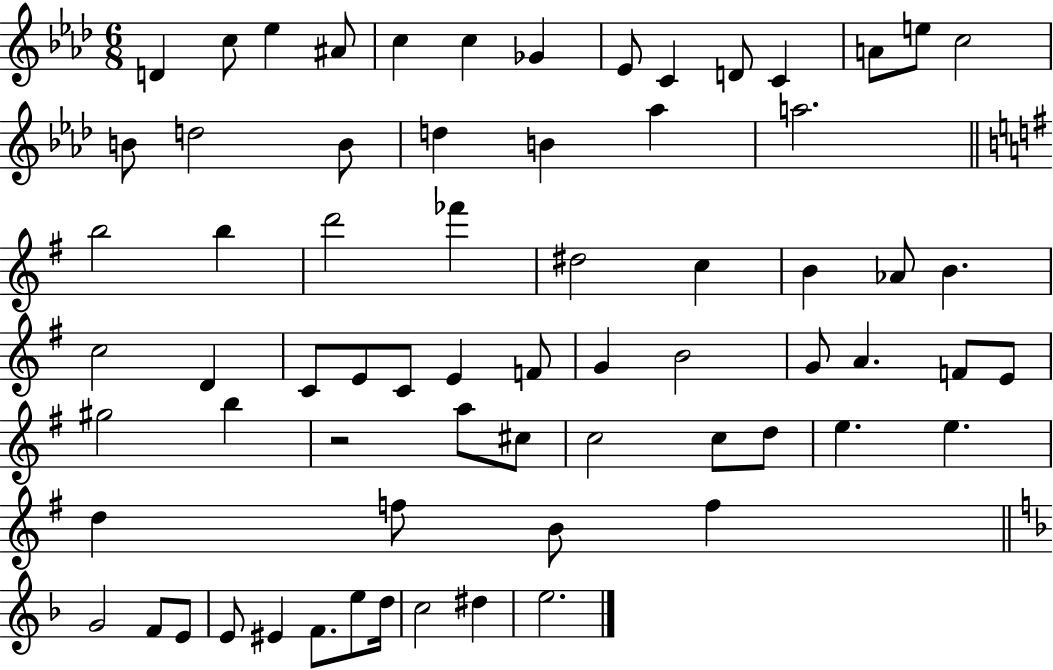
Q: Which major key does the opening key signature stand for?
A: Ab major